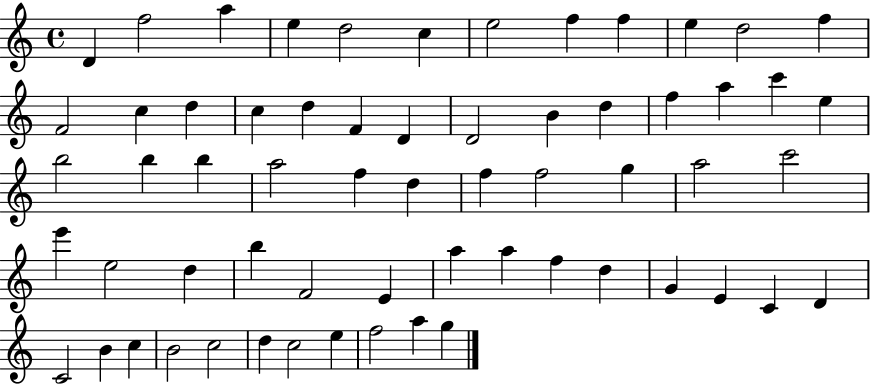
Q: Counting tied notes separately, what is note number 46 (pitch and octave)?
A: F5